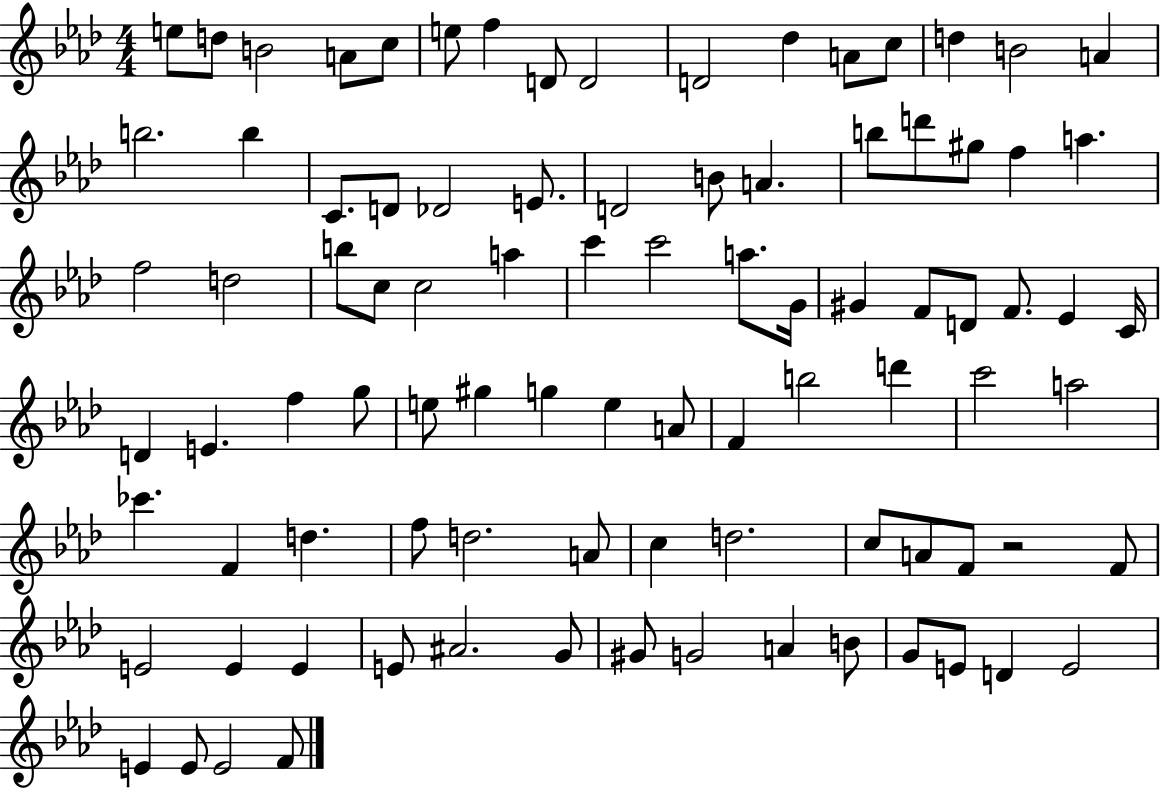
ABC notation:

X:1
T:
M:4/4
L:1/8
K:Ab
=e =d =B4 =A c | =e f2 =D =D4 | =D4 _d2 =A c | =d2 =B4 =A2 |
=b6 =b2 | C3/2 =D _D4 =E3/2 | =D4 =B =A3 | =b =d' ^g f2 =a3 |
f4 =d4 | =b c c4 =a2 | c'2 c'4 =a3/2 G/2 | ^G2 F =D F3/2 E2 C/2 |
=D2 =E3 f2 g | =e ^g2 =g2 =e2 =A | F2 =b4 =d'2 | c'4 =a4 |
_c'3 F2 =d3 | f =d6 =A | c2 =d6 | c =A F z4 F |
=E4 =E2 =E2 | =E ^A6 G | ^G =G4 =A2 =B | G =E =D2 =E4 |
=E2 =E =E4 F |]